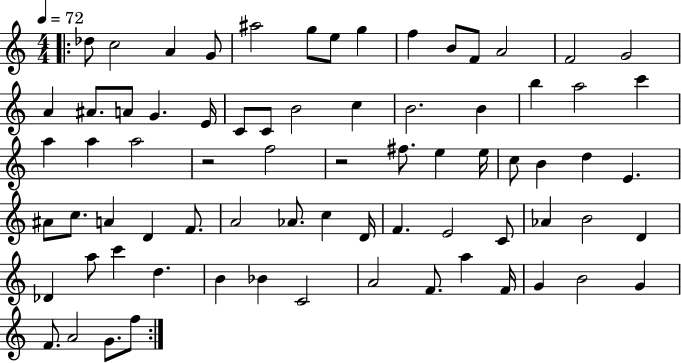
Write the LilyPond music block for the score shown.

{
  \clef treble
  \numericTimeSignature
  \time 4/4
  \key c \major
  \tempo 4 = 72
  \repeat volta 2 { \bar ".|:" des''8 c''2 a'4 g'8 | ais''2 g''8 e''8 g''4 | f''4 b'8 f'8 a'2 | f'2 g'2 | \break a'4 ais'8. a'8 g'4. e'16 | c'8 c'8 b'2 c''4 | b'2. b'4 | b''4 a''2 c'''4 | \break a''4 a''4 a''2 | r2 f''2 | r2 fis''8. e''4 e''16 | c''8 b'4 d''4 e'4. | \break ais'8 c''8. a'4 d'4 f'8. | a'2 aes'8. c''4 d'16 | f'4. e'2 c'8 | aes'4 b'2 d'4 | \break des'4 a''8 c'''4 d''4. | b'4 bes'4 c'2 | a'2 f'8. a''4 f'16 | g'4 b'2 g'4 | \break f'8. a'2 g'8. f''8 | }
}